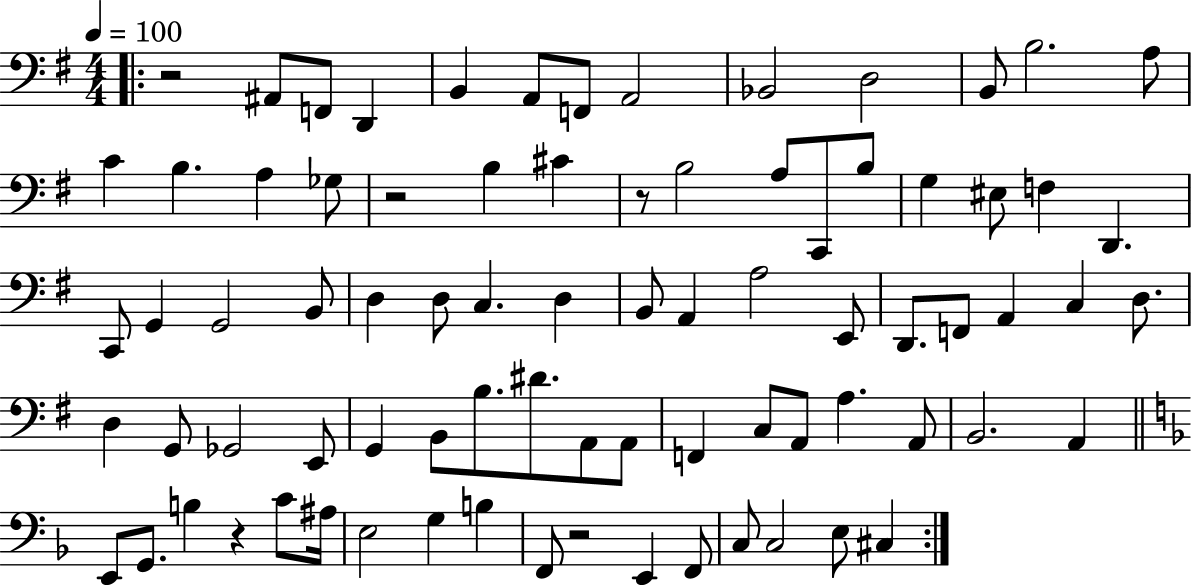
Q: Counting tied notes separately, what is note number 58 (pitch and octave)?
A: A2